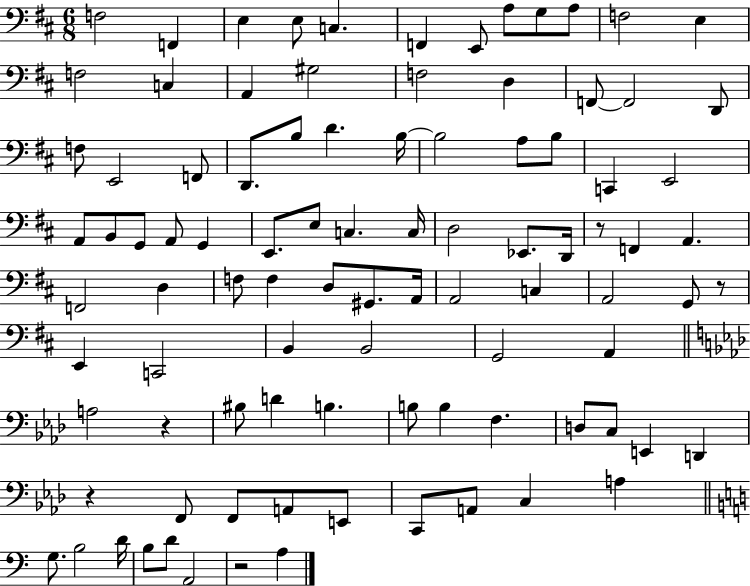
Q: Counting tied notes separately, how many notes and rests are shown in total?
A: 95